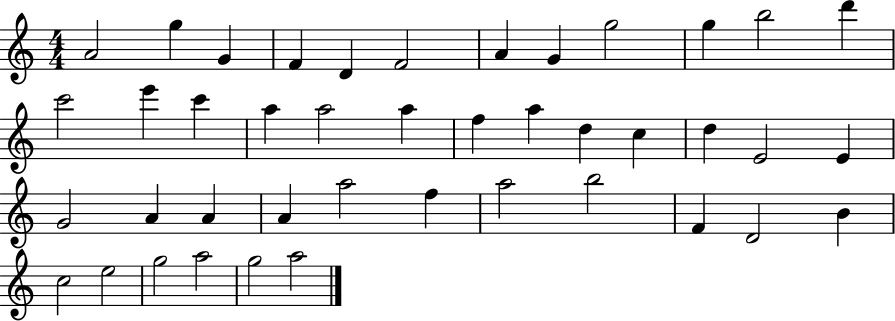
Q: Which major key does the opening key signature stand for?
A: C major